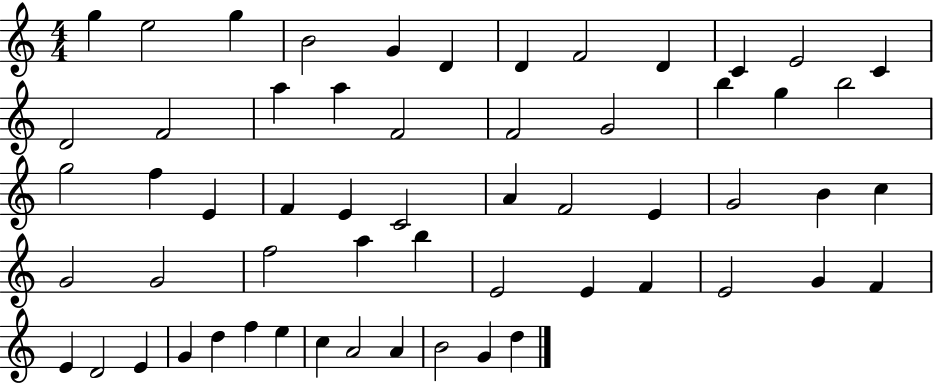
{
  \clef treble
  \numericTimeSignature
  \time 4/4
  \key c \major
  g''4 e''2 g''4 | b'2 g'4 d'4 | d'4 f'2 d'4 | c'4 e'2 c'4 | \break d'2 f'2 | a''4 a''4 f'2 | f'2 g'2 | b''4 g''4 b''2 | \break g''2 f''4 e'4 | f'4 e'4 c'2 | a'4 f'2 e'4 | g'2 b'4 c''4 | \break g'2 g'2 | f''2 a''4 b''4 | e'2 e'4 f'4 | e'2 g'4 f'4 | \break e'4 d'2 e'4 | g'4 d''4 f''4 e''4 | c''4 a'2 a'4 | b'2 g'4 d''4 | \break \bar "|."
}